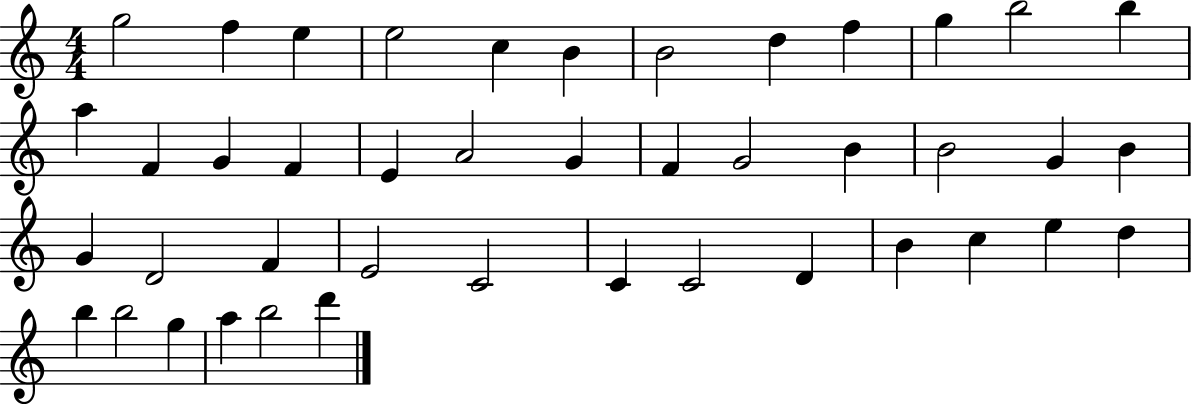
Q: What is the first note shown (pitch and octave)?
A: G5